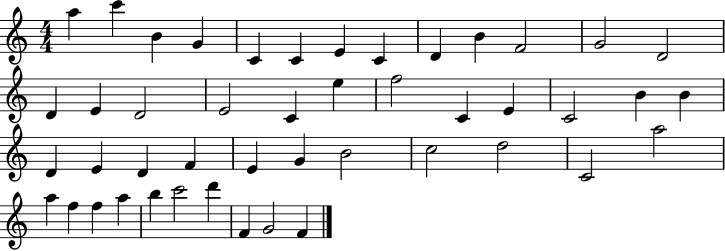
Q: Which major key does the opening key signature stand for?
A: C major